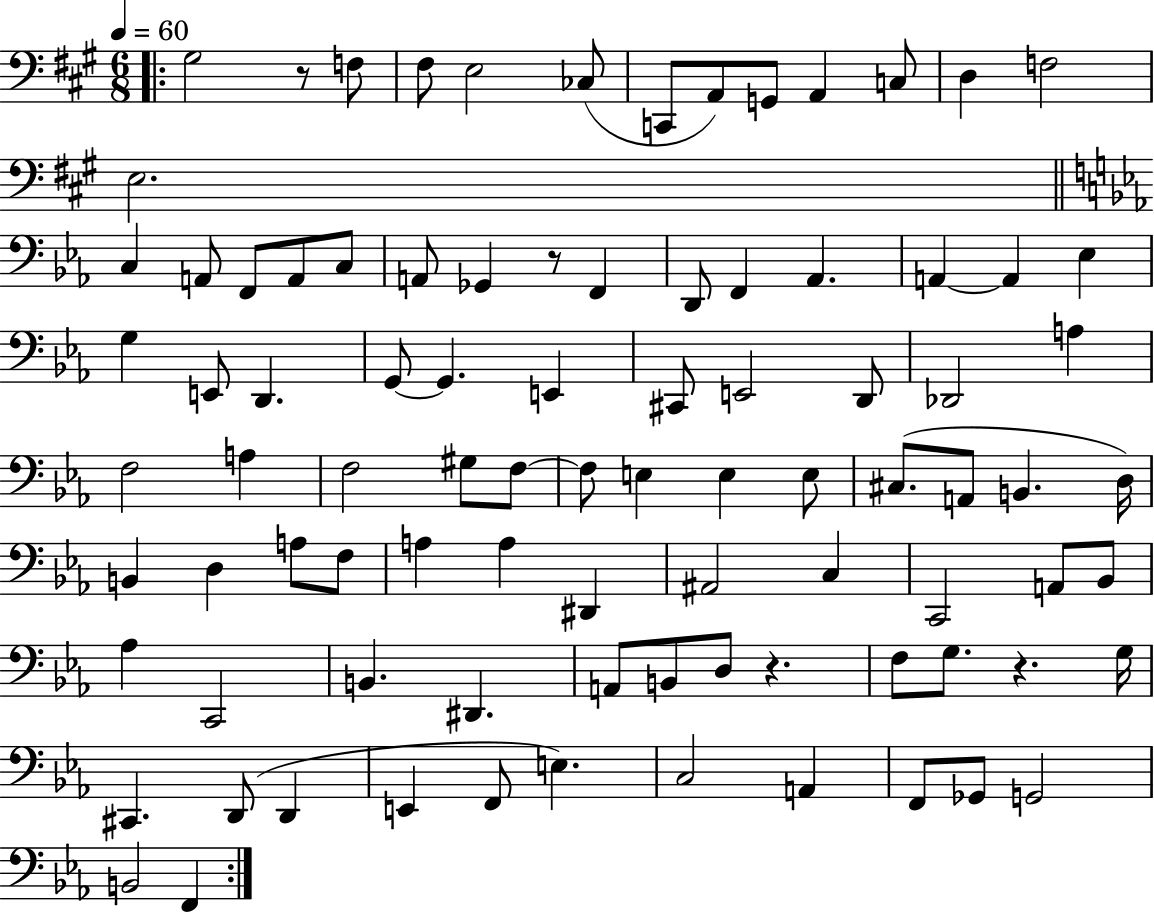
X:1
T:
M:6/8
L:1/8
Q:1/4=60
K:A clef=bass
|: G,4 z =F, | F, E,4 (_C, | =C,, A,,) =G,, A,,2 =C, | D,2 =F,4 |
E,6 ||
K:Eb clef=bass
C,2 =A,, F,, =A,, C, | =A,, _G,,2 z F,,2 | D,, F,,2 A,,3 | =A,,2- =A,,2 E,2 |
G,2 =E,, D,,3 | G,,- G,,3 =E,,2 | ^C,, =E,,4 D,, | _D,,4 =A,2 |
F,4 =A,2 | F,4 ^G, F,- | F, =E,2 =E,2 =E, | (^C,3/2 =A,, =B,,3 D,/2) |
=B,,2 D,2 =A, F, | =A,2 =A,2 ^D,,2 | ^A,,4 C,2 | C,,4 =A,, B,, |
A,2 C,,4 | =B,,3 ^D,,3 | =A,, =B,, D, z3 | F, G,3/2 z3 G,/2 |
^C,,3 (D,, D,,2 | =E,,2 F,, =E,3) | C,4 =A,,2 | F,, _G,, =G,,4 |
=B,,4 F,,2 :|